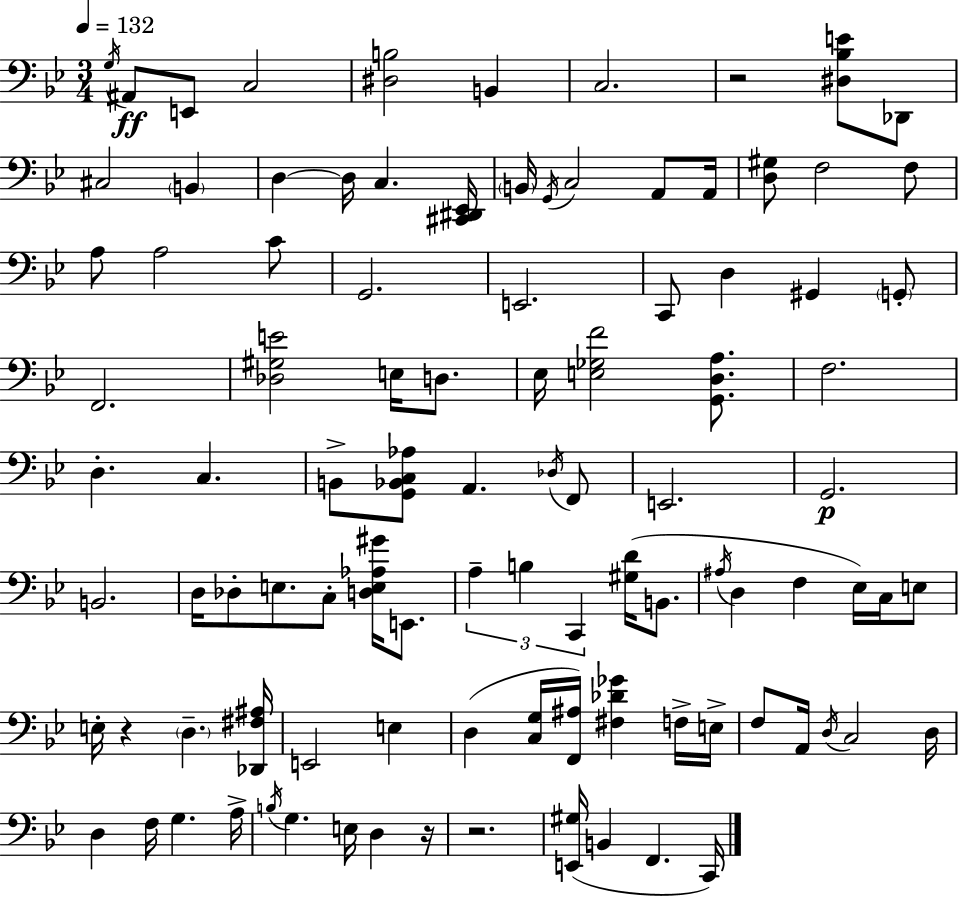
{
  \clef bass
  \numericTimeSignature
  \time 3/4
  \key g \minor
  \tempo 4 = 132
  \acciaccatura { g16 }\ff ais,8 e,8 c2 | <dis b>2 b,4 | c2. | r2 <dis bes e'>8 des,8 | \break cis2 \parenthesize b,4 | d4~ d16 c4. <cis, dis, ees,>16 | \parenthesize b,16 \acciaccatura { g,16 } c2 a,8 a,16 | <d gis>8 f2 f8 | \break a8 a2 c'8 | g,2. | e,2. | c,8 d4 gis,4 \parenthesize g,8-. | \break f,2. | <des gis e'>2 e16 d8. | ees16 <e ges f'>2 <g, d a>8. | f2. | \break d4.-. c4. | b,8-> <g, bes, c aes>8 a,4. \acciaccatura { des16 } f,8 | e,2. | g,2.\p | \break b,2. | d16 des8-. e8. c8-. <d e aes gis'>16 e,8. | \tuplet 3/2 { a4-- b4 c,4 } <gis d'>16( b,8. | \acciaccatura { ais16 } d4 f4 ees16) c16 e8 | \break e16-. r4 \parenthesize d4.-- <des, fis ais>16 | e,2 e4 | d4( <c g>16 <f, ais>16) <fis des' ges'>4 f16-> e16-> | f8 a,16 \acciaccatura { d16 } c2 d16 | \break d4 f16 g4. a16-> | \acciaccatura { b16 } g4. e16 d4 r16 | r2. | <e, gis>16( b,4 f,4. c,16) | \break \bar "|."
}